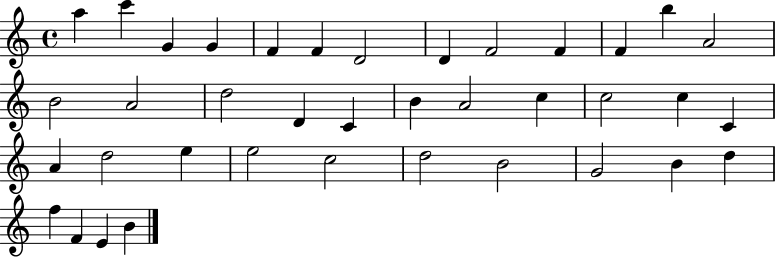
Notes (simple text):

A5/q C6/q G4/q G4/q F4/q F4/q D4/h D4/q F4/h F4/q F4/q B5/q A4/h B4/h A4/h D5/h D4/q C4/q B4/q A4/h C5/q C5/h C5/q C4/q A4/q D5/h E5/q E5/h C5/h D5/h B4/h G4/h B4/q D5/q F5/q F4/q E4/q B4/q